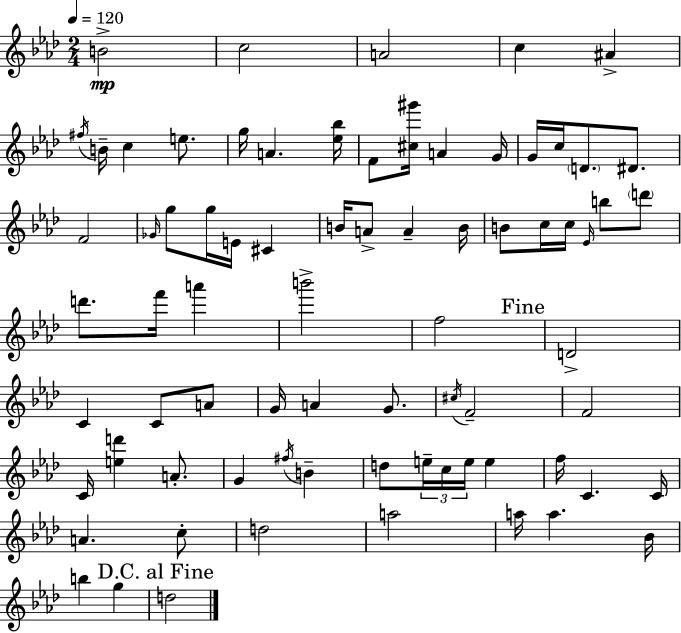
{
  \clef treble
  \numericTimeSignature
  \time 2/4
  \key aes \major
  \tempo 4 = 120
  b'2->\mp | c''2 | a'2 | c''4 ais'4-> | \break \acciaccatura { fis''16 } b'16-- c''4 e''8. | g''16 a'4. <ees'' bes''>16 | f'8 <cis'' gis'''>16 a'4 g'16 | g'16 c''16 \parenthesize d'8. dis'8. | \break f'2 | \grace { ges'16 } g''8 g''16 e'16 cis'4 | b'16 a'8-> a'4-- b'16 | b'8 c''16 c''16 \grace { ees'16 } b''8 \parenthesize d'''8 | \break d'''8. f'''16 a'''4 | b'''2-> | f''2 | \once \override Score.RehearsalMark.break-visibility = #begin-of-line-invisible \once \override Score.RehearsalMark.self-alignment-X = #RIGHT \mark "Fine" d'2-> | \break c'4 c'8 a'8 | g'16 a'4 g'8. | \acciaccatura { cis''16 } f'2-- | f'2 | \break c'16 <e'' d'''>4 a'8.-. | g'4 \acciaccatura { fis''16 } b'4-- | d''8 \tuplet 3/2 { e''16-- c''16 e''16 } e''4 | f''16 c'4. c'16 | \break a'4. c''8-. | d''2 | a''2 | a''16 a''4. bes'16 | \break b''4 g''4 | d''2 | \once \override Score.RehearsalMark.break-visibility = #begin-of-line-invisible \once \override Score.RehearsalMark.self-alignment-X = #RIGHT \mark "D.C. al Fine" \bar "|."
}